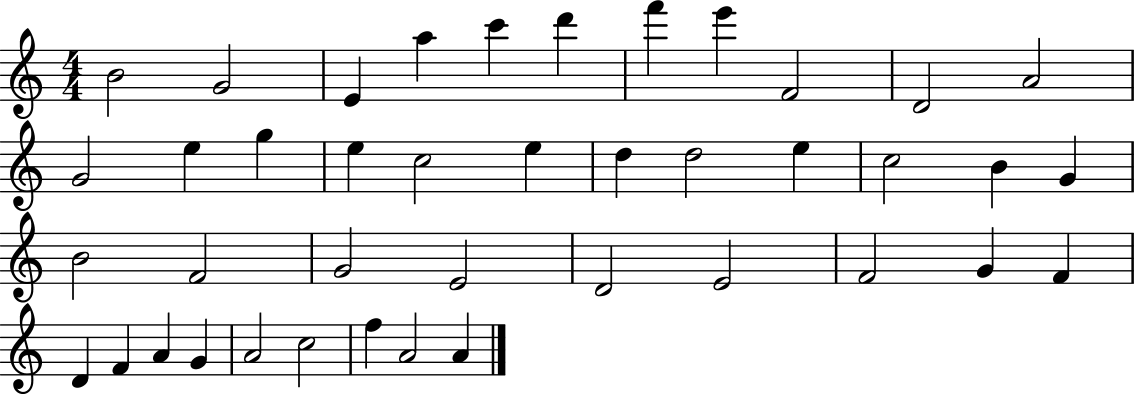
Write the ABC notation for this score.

X:1
T:
M:4/4
L:1/8
K:C
B4 G4 | E2 a2 c'2 d'2 | f'2 e'2 F4 | D4 A4 |
G4 e2 g2 | e2 c4 e2 | d2 d4 e2 | c4 B2 G2 |
B4 F4 | G4 E4 | D4 E4 | F4 G2 F2 |
D2 F2 A2 G2 | A4 c4 | f2 A4 A2 |]